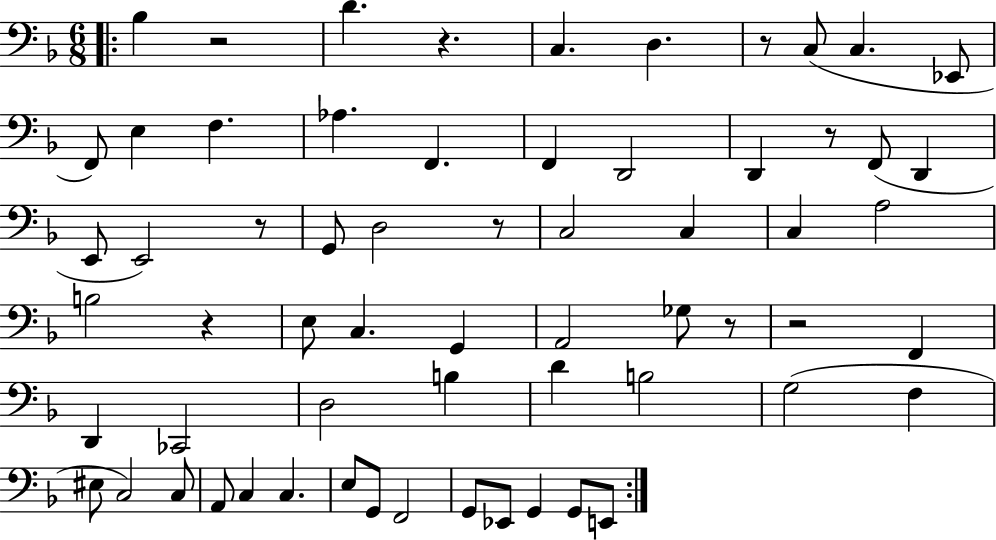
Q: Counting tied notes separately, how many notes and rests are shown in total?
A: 63